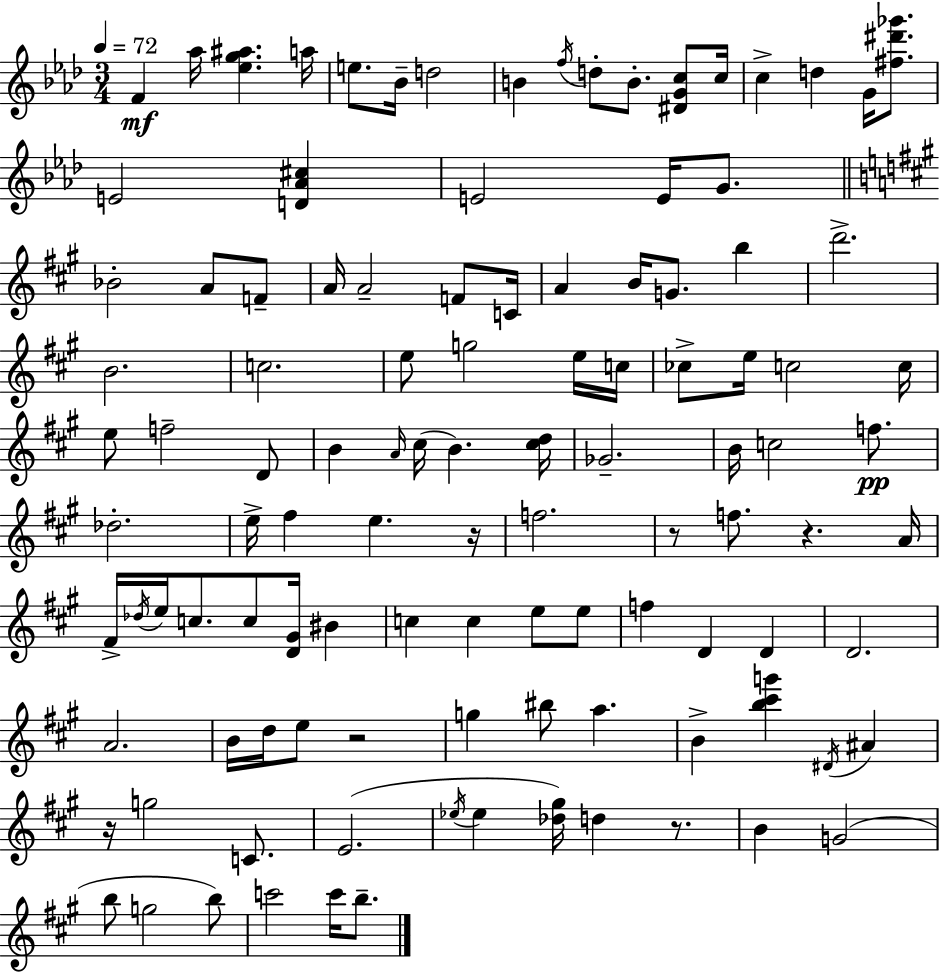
X:1
T:
M:3/4
L:1/8
Q:1/4=72
K:Ab
!mf!F2 a/2 [eg^a]3 =a/2 | =e3/2 !tenuto!B/2 =d4 | =B2 {/f/2} .=d .=B3/2 [^DGc] c/2 | !accent!c2 =d2 G/2 [^f^d'_g']3/2 |
=E4 [=DA^c]2 | =E4 =E/2 G3/2 ||
K:A
._B4 A !tenuto!=F | A/2 !tenuto!A4 =F =C/2 | A2 B/2 =G3/2 b2 | !accent!d'6 |
B6 | =c6 | e =g4 e/2 =c/2 | !accent!_c e/2 =c4 =c/2 |
e !tenuto!=f4 D | B2 {A/2} (c/2 B3) [cd]/2 | !tenuto!_G6 | B/2 =c4 !pp!=f3/2 |
._d6 | !accent!e/2 f2 e3 z/2 | =f6 | z =f3/2 z3 A/2 |
!accent!F/2 {/_d/2} e/2 =c3/2 =c [=DG]/2 ^B2 | =c2 =c2 e e | =f2 D2 D2 | D6 |
A6 | B/2 d/2 e z4 | =g2 ^b a3 | !accent!B2 [bc'=g']2 {/^D/2} ^A2 |
z/2 =g4 =C3/2 | (E6 | {/_e/2} _e2 [_dg]/2) =d2 z3/2 | B2 (=G4 |
b =g4 b) | =c'4 =c'/2 !tenuto!b3/2 |]